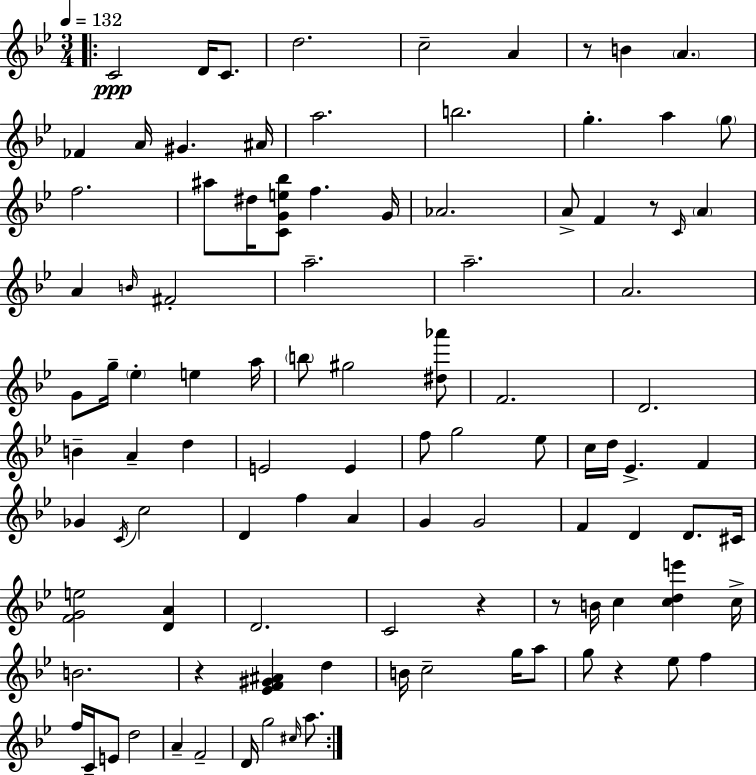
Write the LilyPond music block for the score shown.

{
  \clef treble
  \numericTimeSignature
  \time 3/4
  \key g \minor
  \tempo 4 = 132
  \repeat volta 2 { \bar ".|:" c'2\ppp d'16 c'8. | d''2. | c''2-- a'4 | r8 b'4 \parenthesize a'4. | \break fes'4 a'16 gis'4. ais'16 | a''2. | b''2. | g''4.-. a''4 \parenthesize g''8 | \break f''2. | ais''8 dis''16 <c' g' e'' bes''>8 f''4. g'16 | aes'2. | a'8-> f'4 r8 \grace { c'16 } \parenthesize a'4 | \break a'4 \grace { b'16 } fis'2-. | a''2.-- | a''2.-- | a'2. | \break g'8 g''16-- \parenthesize ees''4-. e''4 a''16 | \parenthesize b''8 gis''2 <dis'' aes'''>8 | f'2. | d'2. | \break b'4-- a'4-- d''4 | e'2 e'4 | f''8 g''2 ees''8 | c''16 d''16 ees'4.-> f'4 | \break ges'4 \acciaccatura { c'16 } c''2 | d'4 f''4 a'4 | g'4 g'2 | f'4 d'4 d'8. cis'16 | \break <f' g' e''>2 <d' a'>4 | d'2. | c'2 r4 | r8 b'16 c''4 <c'' d'' e'''>4 c''16-> | \break b'2. | r4 <ees' f' gis' ais'>4 d''4 | b'16 c''2-- g''16 a''8 | g''8 r4 ees''8 f''4 | \break f''16 c'16-- e'8 d''2 | a'4-- f'2-- | d'16 g''2 \grace { cis''16 } a''8. | }
}